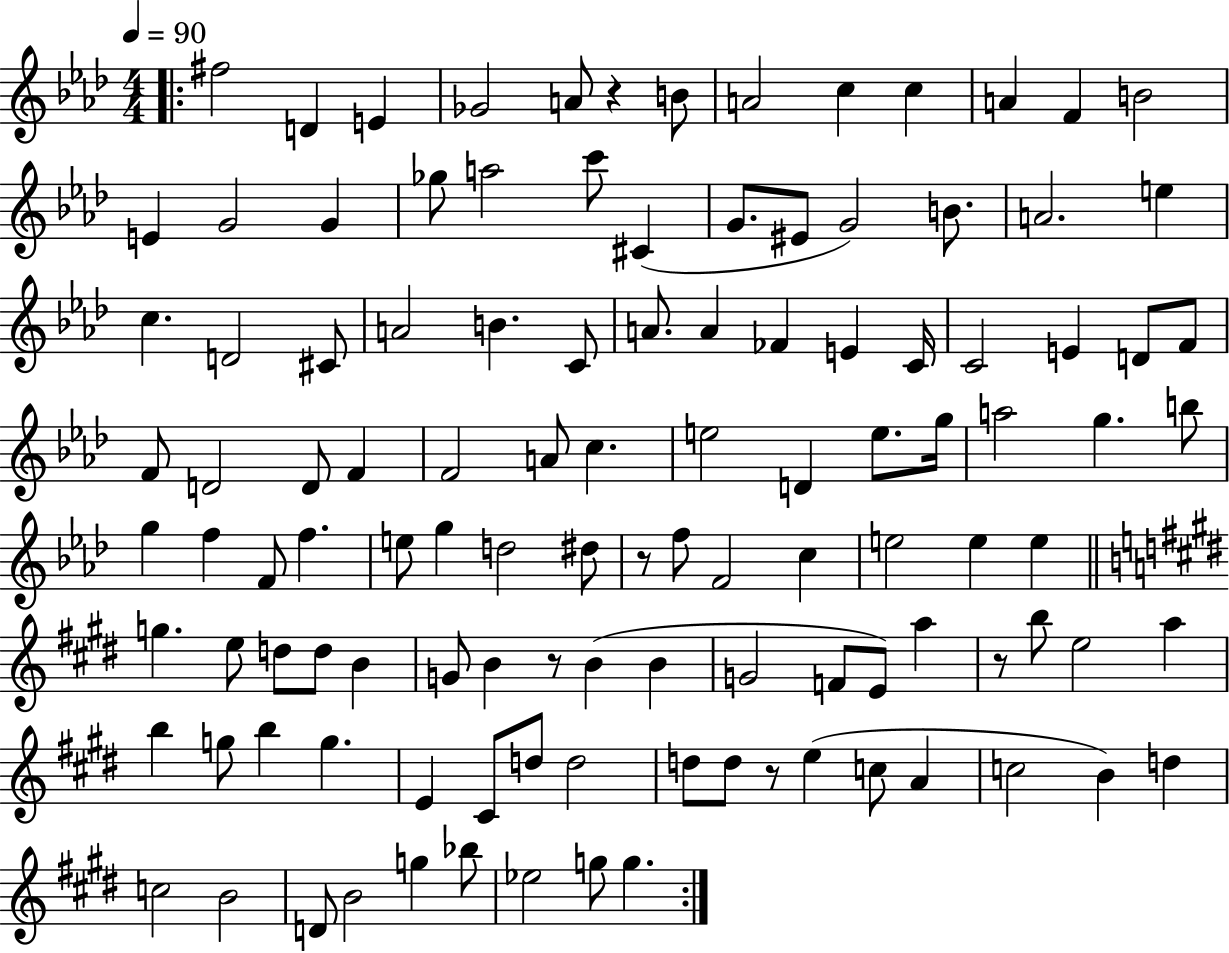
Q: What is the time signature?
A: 4/4